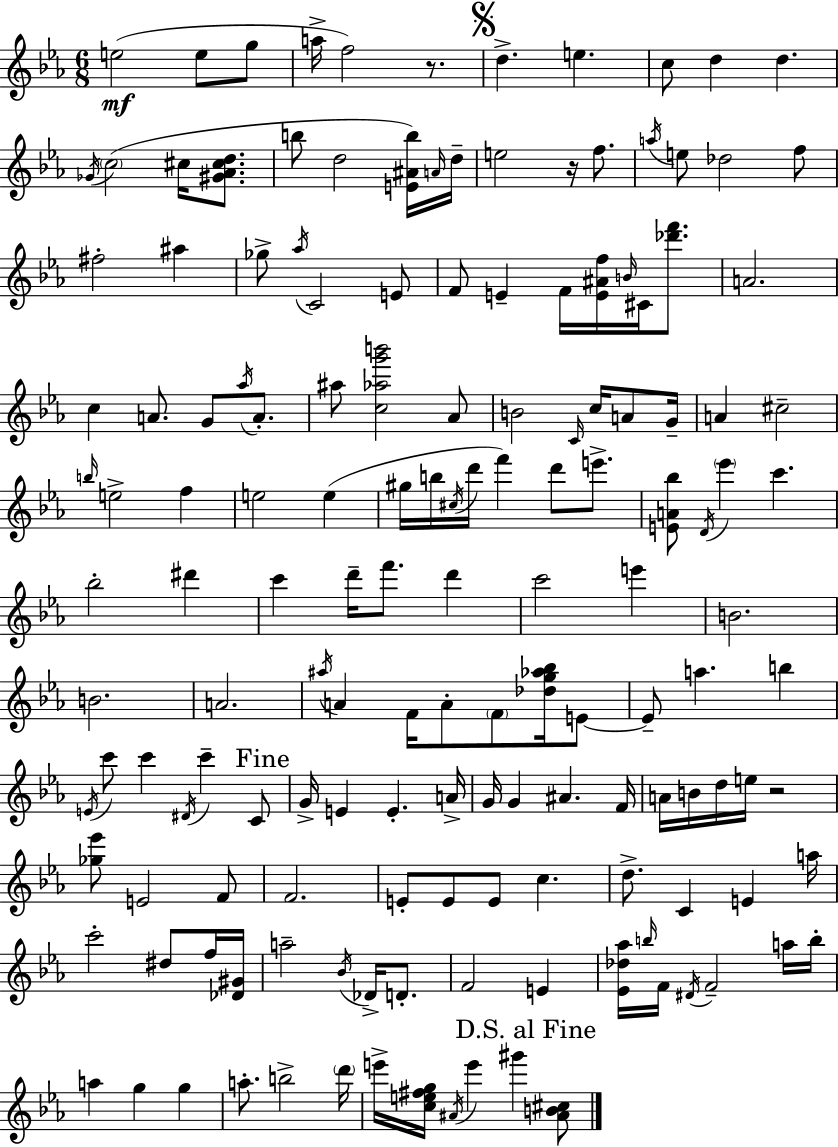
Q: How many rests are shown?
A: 3